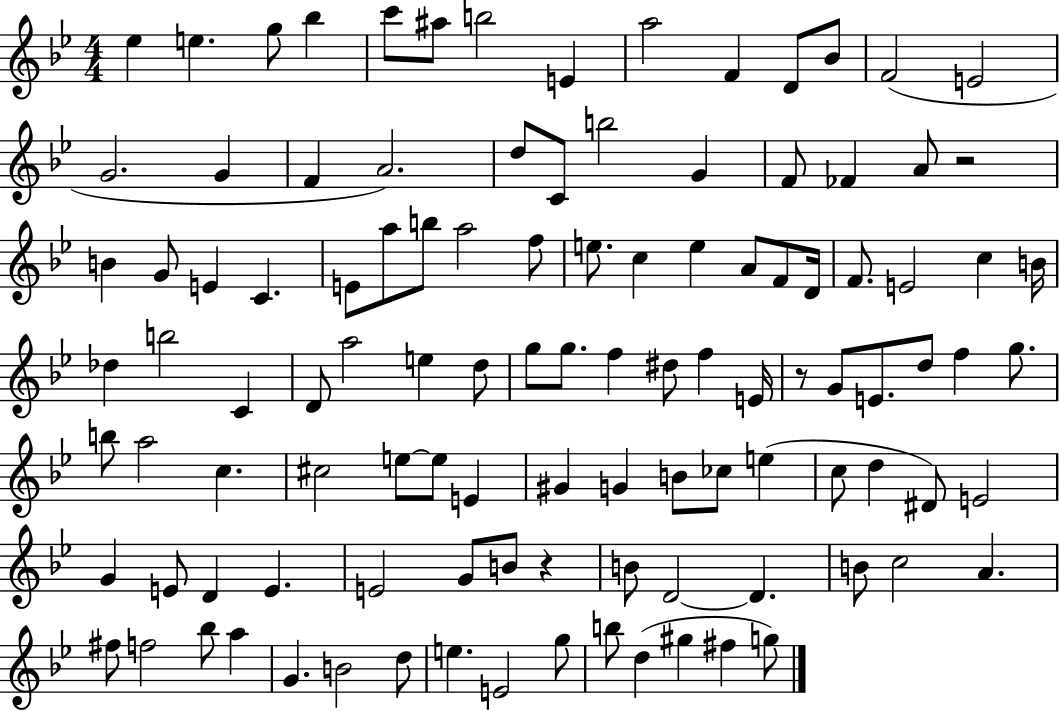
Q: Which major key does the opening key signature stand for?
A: Bb major